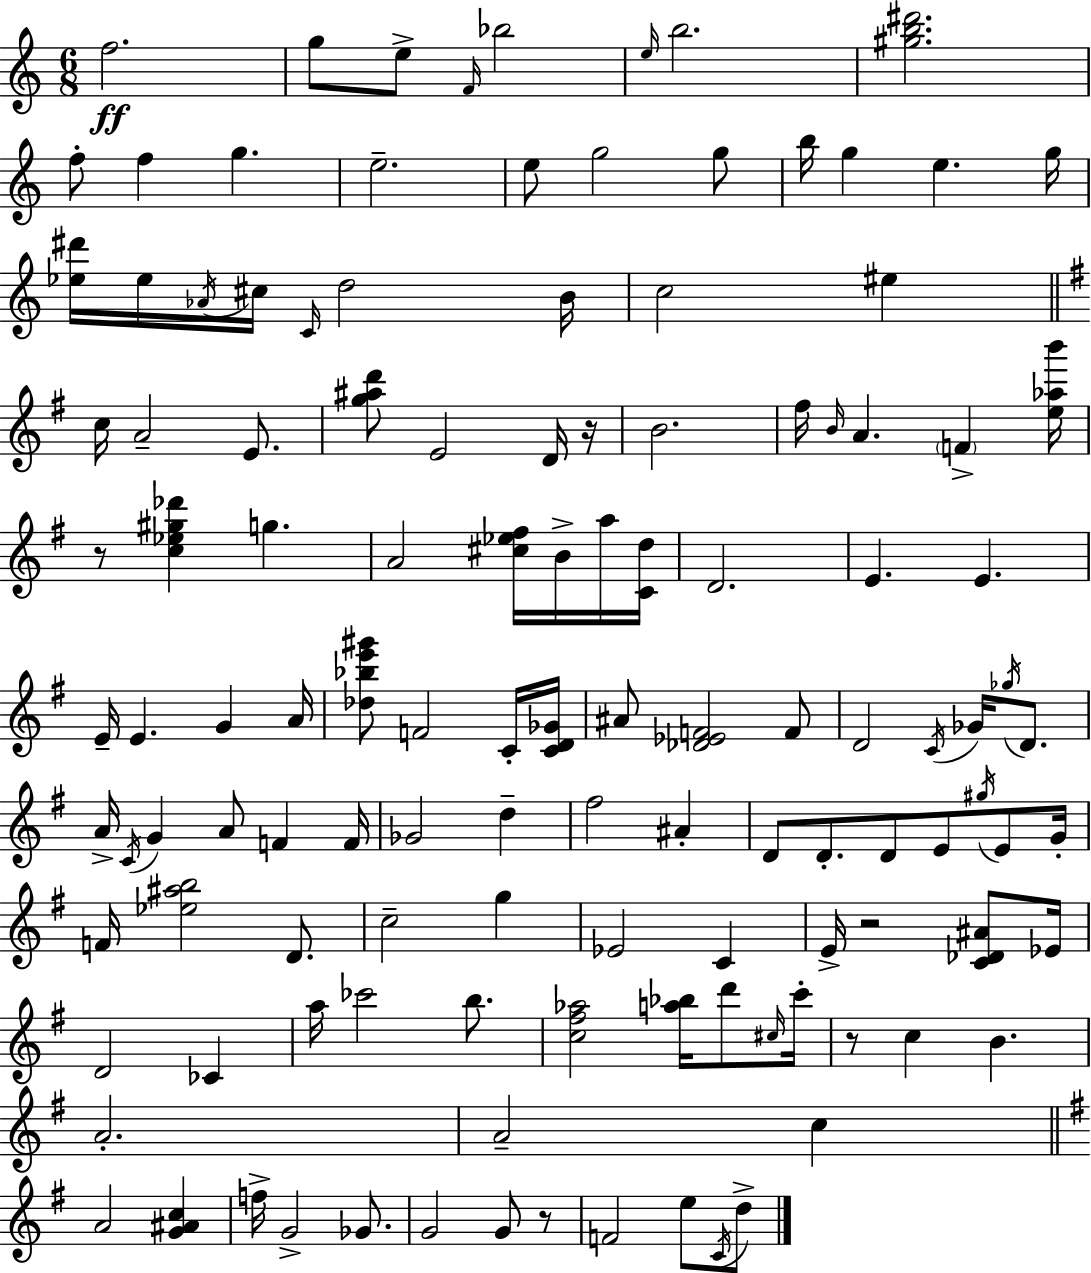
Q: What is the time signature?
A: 6/8